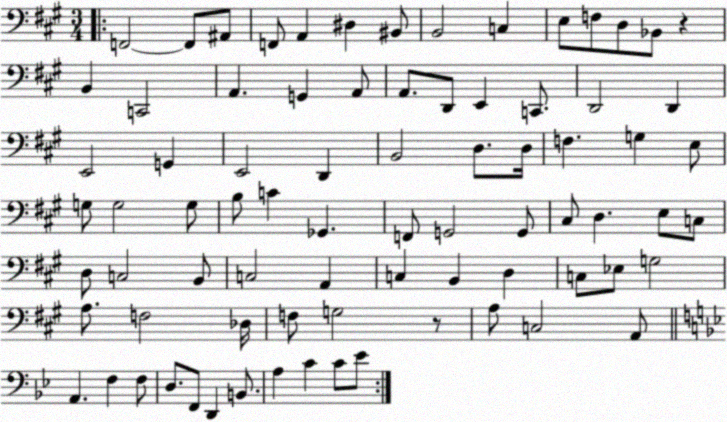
X:1
T:
M:3/4
L:1/8
K:A clef=bass
|: =F,,4- =F,, ^A,, | =F,, A,,2 ^D,2 ^B,, | B,,4 =C,2 | E, =F, D, _B,, z2 |
B,,2 =C,,4 | A,,3 =G,,2 A,, | A,,3/2 D,, E,,2 =C,,3/2 | D,,4 D,,2 |
E,,4 =G,,2 | E,,4 D,,2 | B,,4 D,3/2 D,/2 | =F,3 =G,2 E, |
=G, =G,4 =G, | B, =C2 _G,,3 | =F,, =G,,4 =G,, | C, D,3 E, =C, |
D, =C,4 B,, | =C,4 A,,2 | =C,2 B,,2 D,2 | =C, _E, =G,4 |
A,3/2 =F,4 _D,/2 | =F, =G,4 z | A, =C,4 A,, ||
K:Gm clef=bass
A,,3 F,2 F, | D,3/2 F,, D,,2 =B,,3/2 | A,2 C2 C E :|